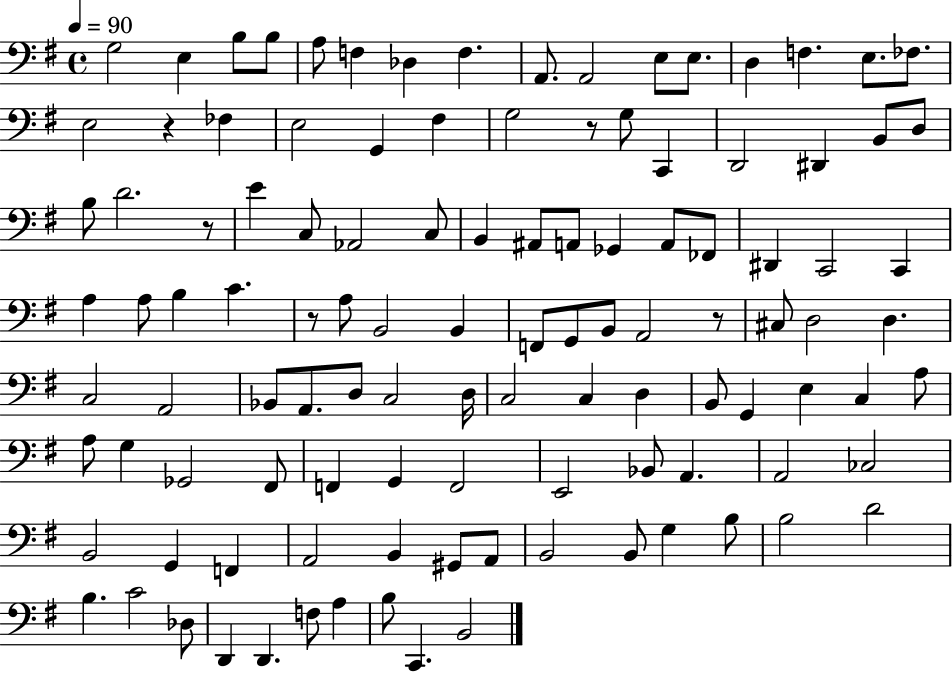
{
  \clef bass
  \time 4/4
  \defaultTimeSignature
  \key g \major
  \tempo 4 = 90
  g2 e4 b8 b8 | a8 f4 des4 f4. | a,8. a,2 e8 e8. | d4 f4. e8. fes8. | \break e2 r4 fes4 | e2 g,4 fis4 | g2 r8 g8 c,4 | d,2 dis,4 b,8 d8 | \break b8 d'2. r8 | e'4 c8 aes,2 c8 | b,4 ais,8 a,8 ges,4 a,8 fes,8 | dis,4 c,2 c,4 | \break a4 a8 b4 c'4. | r8 a8 b,2 b,4 | f,8 g,8 b,8 a,2 r8 | cis8 d2 d4. | \break c2 a,2 | bes,8 a,8. d8 c2 d16 | c2 c4 d4 | b,8 g,4 e4 c4 a8 | \break a8 g4 ges,2 fis,8 | f,4 g,4 f,2 | e,2 bes,8 a,4. | a,2 ces2 | \break b,2 g,4 f,4 | a,2 b,4 gis,8 a,8 | b,2 b,8 g4 b8 | b2 d'2 | \break b4. c'2 des8 | d,4 d,4. f8 a4 | b8 c,4. b,2 | \bar "|."
}